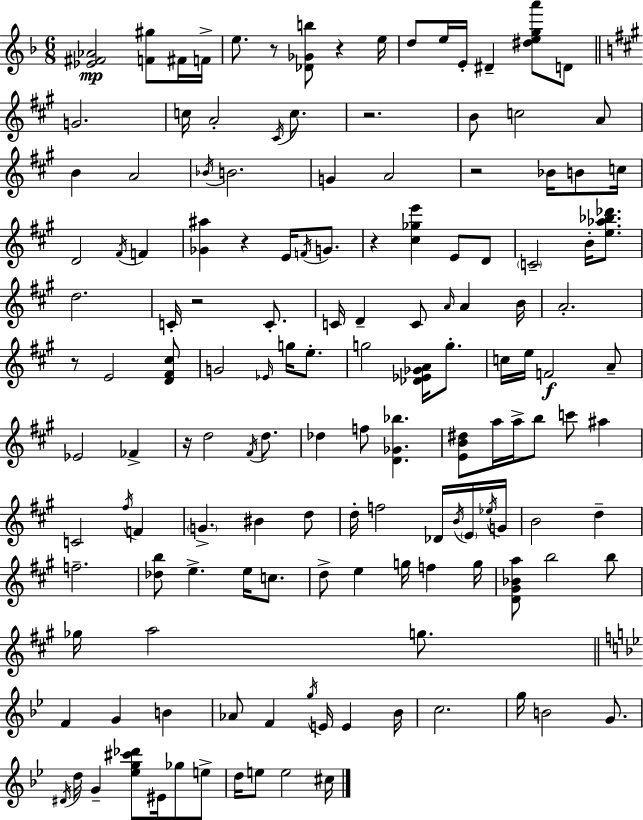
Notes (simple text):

[Eb4,F#4,Ab4]/h [F4,G#5]/e F#4/s F4/s E5/e. R/e [Db4,Gb4,B5]/e R/q E5/s D5/e E5/s E4/s D#4/q [D#5,E5,G5,A6]/e D4/e G4/h. C5/s A4/h {C#4/s} C5/e. R/h. B4/e C5/h A4/e B4/q A4/h {Bb4/s} B4/h. G4/q A4/h R/h Bb4/s B4/e C5/s D4/h {F#4/s} F4/q [Gb4,A#5]/q R/q E4/s {F4/s} G4/e. R/q [C#5,Gb5,E6]/q E4/e D4/e C4/h B4/s [E5,Ab5,Bb5,Db6]/e. D5/h. C4/s R/h C4/e. C4/s D4/q C4/e {A4/s} A4/q B4/s A4/h. R/e E4/h [D4,F#4,C#5]/e G4/h {Eb4/s} G5/s E5/e. G5/h [Db4,Eb4,Gb4,A4]/s G5/e. C5/s E5/s F4/h A4/e Eb4/h Fb4/q R/s D5/h {F#4/s} D5/e. Db5/q F5/e [D4,Gb4,Bb5]/q. [E4,B4,D#5]/e A5/s A5/s B5/e C6/e A#5/q C4/h {F#5/s} F4/q G4/q. B#4/q D5/e D5/s F5/h Db4/s {B4/s} E4/s {Eb5/s} G4/s B4/h D5/q F5/h. [Db5,B5]/e E5/q. E5/s C5/e. D5/e E5/q G5/s F5/q G5/s [D4,G#4,Bb4,A5]/e B5/h B5/e Gb5/s A5/h G5/e. F4/q G4/q B4/q Ab4/e F4/q {G5/s} E4/s E4/q Bb4/s C5/h. G5/s B4/h G4/e. {D#4/s} D5/s G4/q [Eb5,G5,C#6,Db6]/e E#4/s Gb5/e E5/e D5/s E5/e E5/h C#5/s